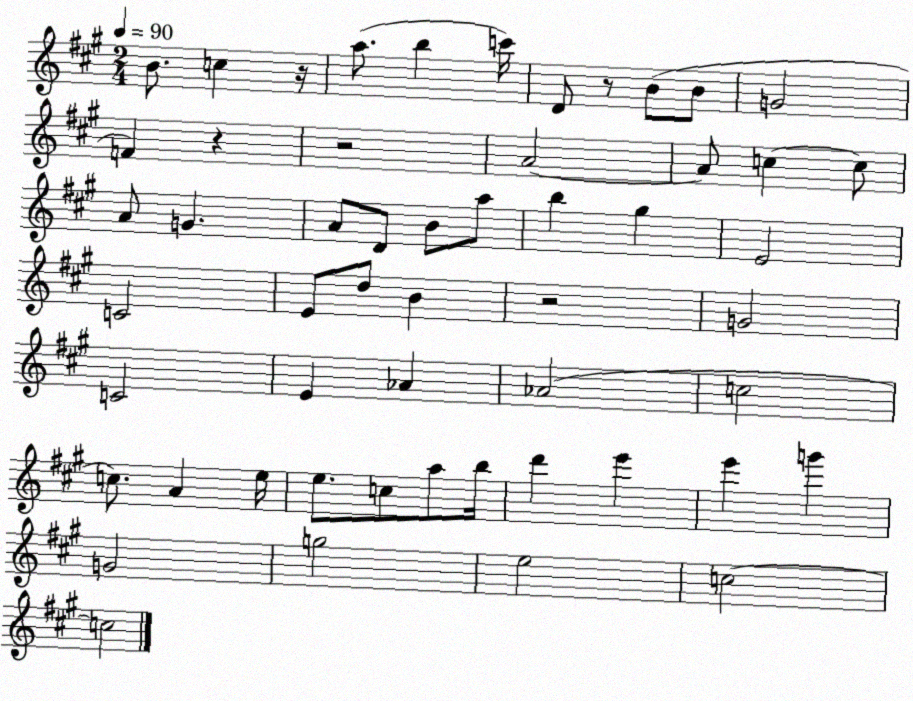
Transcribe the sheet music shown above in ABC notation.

X:1
T:
M:2/4
L:1/8
Q:1/4=90
K:A
B3/2 =c2 z/2 | (a3/2 b2 =c'/2) | D z (B B | =G4 |
=F2) z2 | z4 | A4- | A =c2- =c |
A =G3 | A D B a | b2 g2 | E4 |
=C4 | E d B2 | z4 | =G4 |
=C4 | E2 _A2 | (_A4 | =c4 |
=c3/2) A2 e/2 | e3/2 =c a b/2 | d'2 e'2 | e'2 =g'2 |
=G4 | =g4 | e4 | =c4- |
=c4 |]